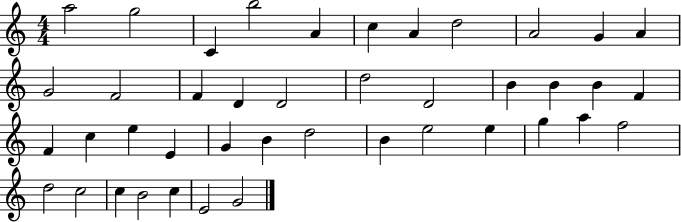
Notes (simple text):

A5/h G5/h C4/q B5/h A4/q C5/q A4/q D5/h A4/h G4/q A4/q G4/h F4/h F4/q D4/q D4/h D5/h D4/h B4/q B4/q B4/q F4/q F4/q C5/q E5/q E4/q G4/q B4/q D5/h B4/q E5/h E5/q G5/q A5/q F5/h D5/h C5/h C5/q B4/h C5/q E4/h G4/h